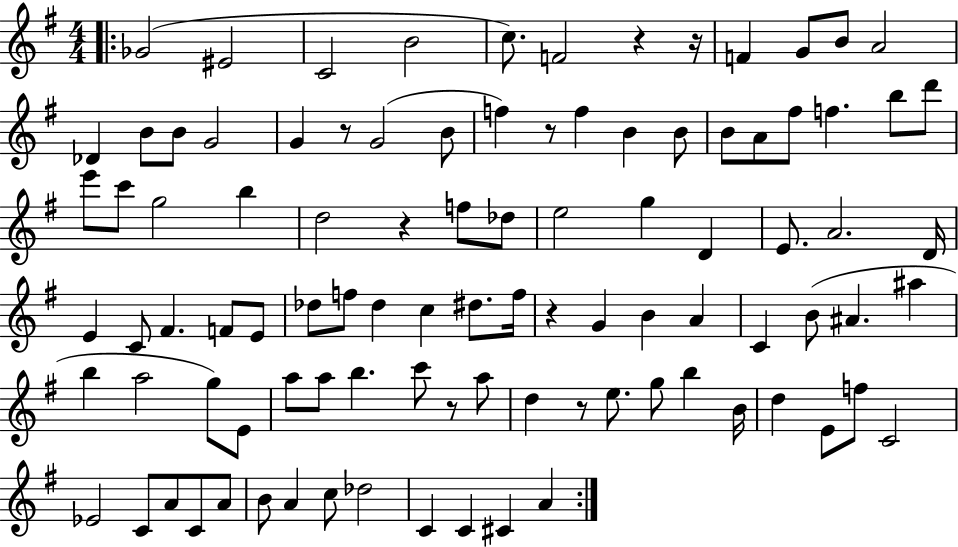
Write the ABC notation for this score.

X:1
T:
M:4/4
L:1/8
K:G
|: (_G4 ^E4 | C4 B4 | c3/2) =F4 z2 z/2 | =F2 G B A4 |
_D2 B B G4 | G2 z (G4 B | =f2) z =f2 B2 B | B A f =f3 b d' |
e' c' g4 b2 | d4 z2 =f _d | e4 g2 D2 | E3/2 A6 D/2 |
E2 C F3 =F E | _d =f _d2 c2 ^d3/2 =f/2 | z2 G2 B2 A2 | C2 (B ^A3 ^a2 |
b2 a4 g) E | a a b3 c' z a | d2 z e3/2 g b2 B/2 | d2 E =f C4 |
_E4 C A C A | B A2 c _d4 | C2 C2 ^C2 A2 :|